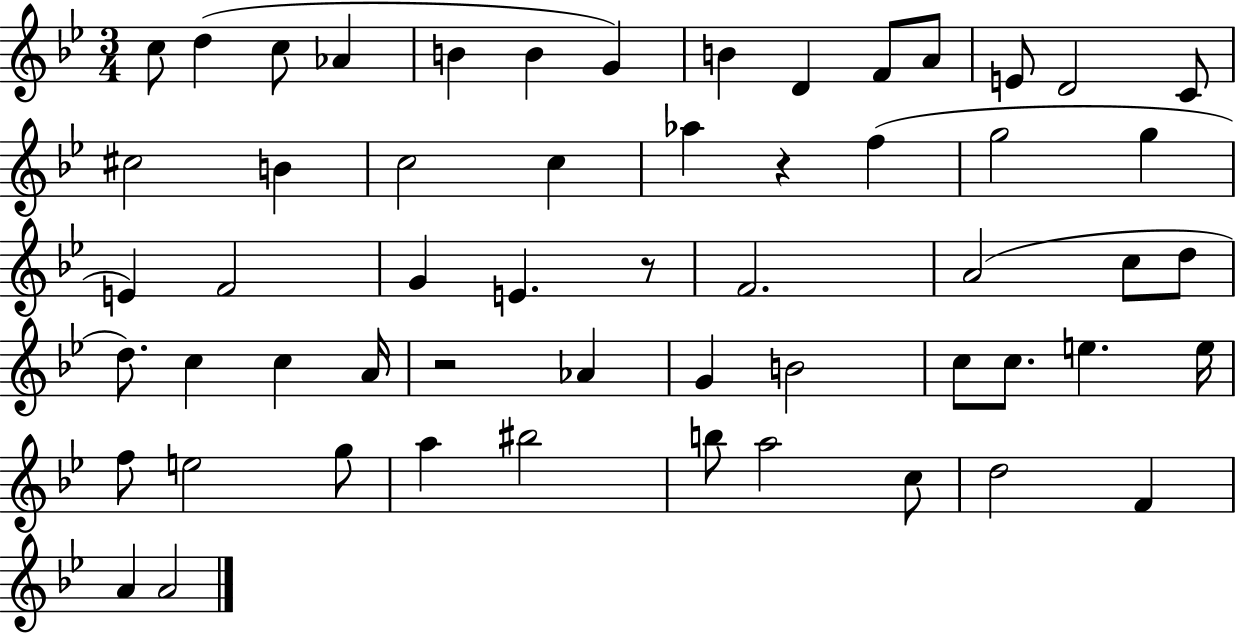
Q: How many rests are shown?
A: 3